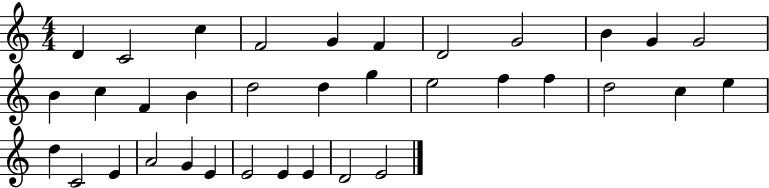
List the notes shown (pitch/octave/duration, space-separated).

D4/q C4/h C5/q F4/h G4/q F4/q D4/h G4/h B4/q G4/q G4/h B4/q C5/q F4/q B4/q D5/h D5/q G5/q E5/h F5/q F5/q D5/h C5/q E5/q D5/q C4/h E4/q A4/h G4/q E4/q E4/h E4/q E4/q D4/h E4/h